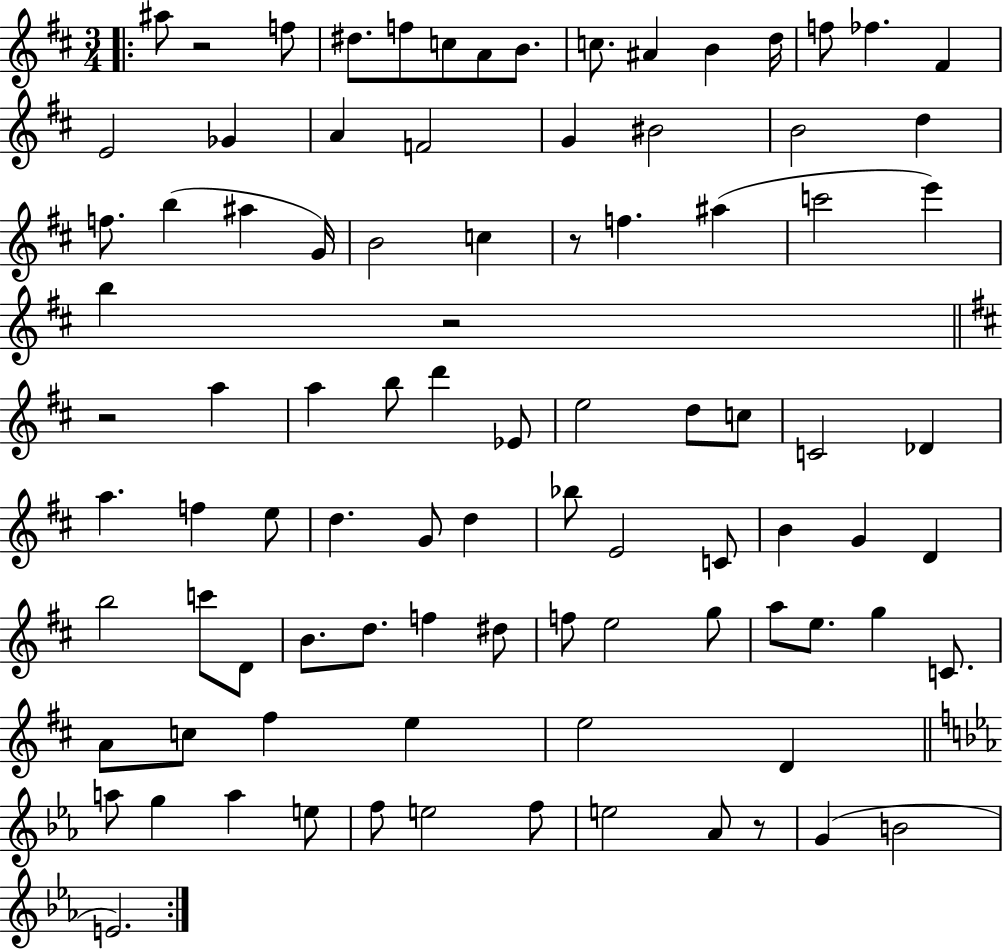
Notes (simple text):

A#5/e R/h F5/e D#5/e. F5/e C5/e A4/e B4/e. C5/e. A#4/q B4/q D5/s F5/e Fb5/q. F#4/q E4/h Gb4/q A4/q F4/h G4/q B#4/h B4/h D5/q F5/e. B5/q A#5/q G4/s B4/h C5/q R/e F5/q. A#5/q C6/h E6/q B5/q R/h R/h A5/q A5/q B5/e D6/q Eb4/e E5/h D5/e C5/e C4/h Db4/q A5/q. F5/q E5/e D5/q. G4/e D5/q Bb5/e E4/h C4/e B4/q G4/q D4/q B5/h C6/e D4/e B4/e. D5/e. F5/q D#5/e F5/e E5/h G5/e A5/e E5/e. G5/q C4/e. A4/e C5/e F#5/q E5/q E5/h D4/q A5/e G5/q A5/q E5/e F5/e E5/h F5/e E5/h Ab4/e R/e G4/q B4/h E4/h.